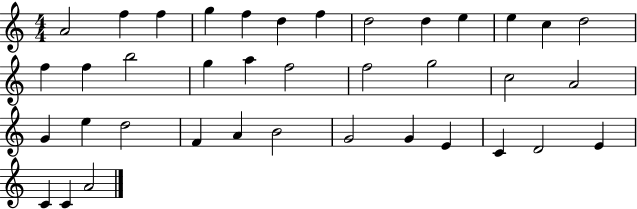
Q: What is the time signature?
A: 4/4